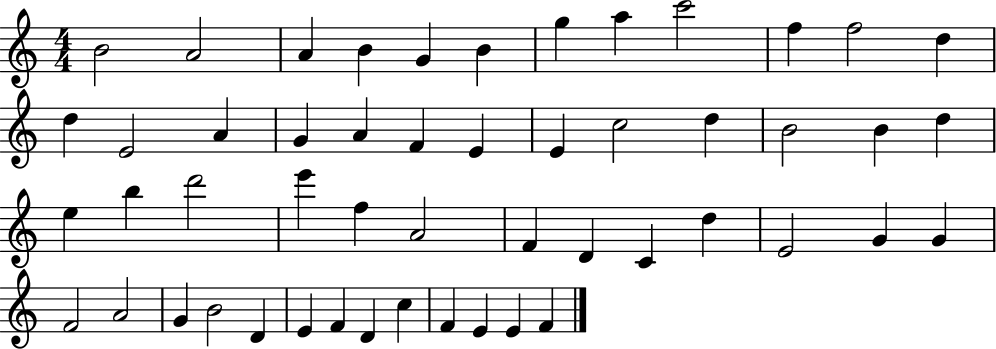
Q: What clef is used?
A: treble